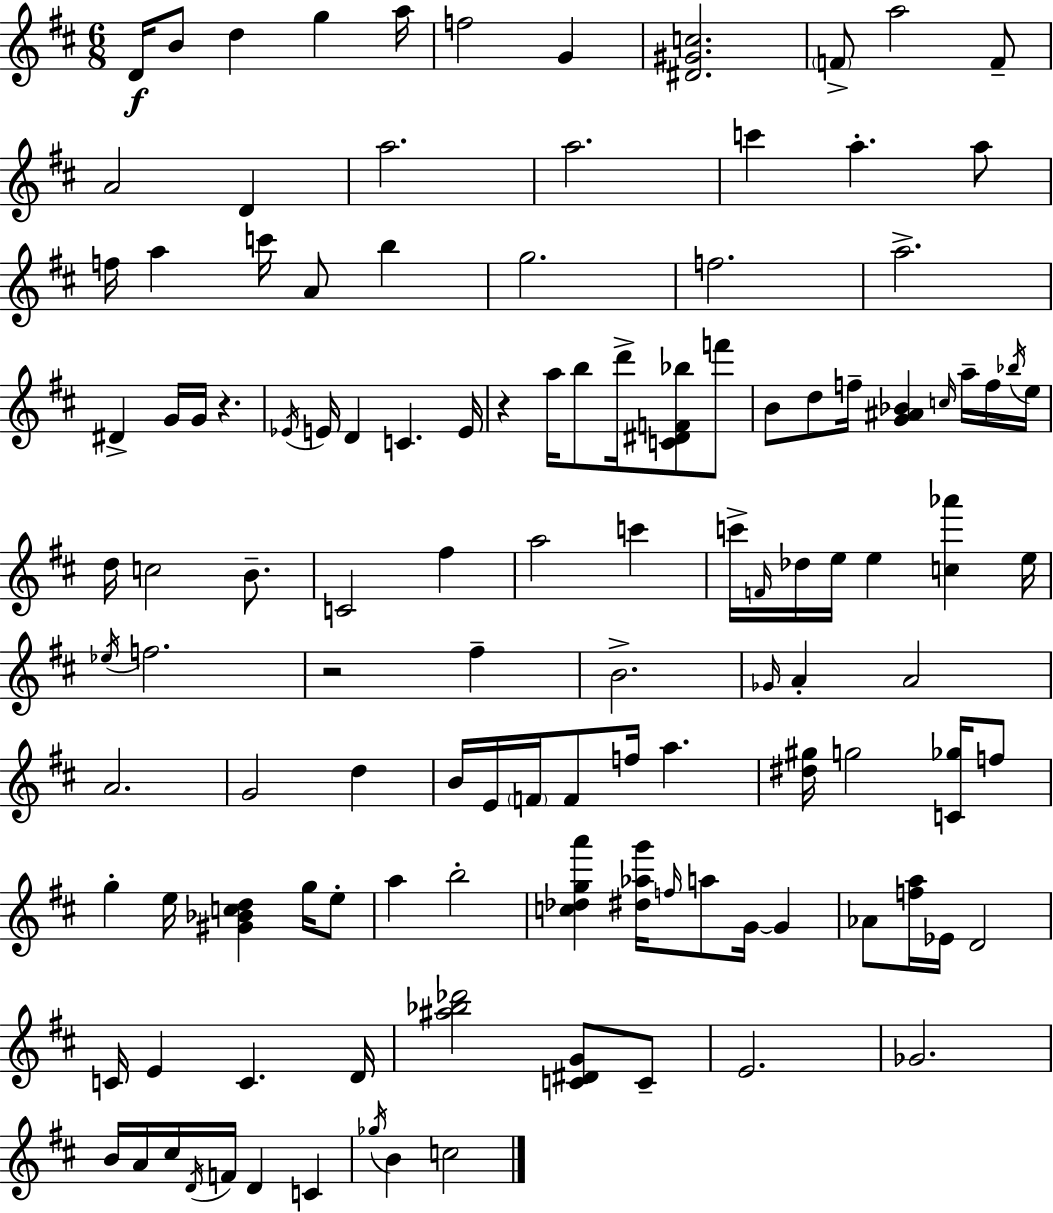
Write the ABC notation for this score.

X:1
T:
M:6/8
L:1/8
K:D
!f!D/2 B d2 g2 a/2 | =f4 G2 | [^D^G=c]6 | !accent!=F a4 !tenuto!=F |
A4 D2 | a6 | a6 | =c'2 .a3 a |
=f/2 a2 =c'/2 A b2 | g6 | =f6 | !accent!a6 |
!accent!^D2 G/2 G/2 z3 | {/_E/2} =E/2 D2 =C3 =E/2 | z2 a/2 b !accent!d'/2 [=C^D=F_b] =f' | B d !tenuto!=f/2 [G^A_B]2 {=c/2} !tenuto!=a/2 =f/2 {/_b/2} e/2 |
d/2 =c4 !tenuto!B3/2 | =C4 f2 | a4 =c'2 | !accent!=c'/2 {=F/2} _d/2 e/2 e2 [=c_a']2 e/2 |
{/_e/2} =f6 | z4 !tenuto!f2 | !accent!B6 | {_G/2} .A2 A4 |
A6 | G4 d2 | B/2 E/2 =F/2 =F =f/2 a3 | [^d^g]/2 =g4 [=C_g]/2 =f |
.g2 e/2 [^G_B=cd]2 =g/2 .e | a2 .b4 | [=c_dga']2 [^d_ag']/2 {=f/2} =a G/2- G2 | _A [=f=a]/2 _E/2 D4 |
=C/2 E2 =C3 D/2 | [^a_b_d']4 [=C^DG] !tenuto!=C | E6 | _G6 |
B/2 A/2 c/2 {/D/2} =F/2 D2 =C2 | {/_g/2} B2 =c4 |]